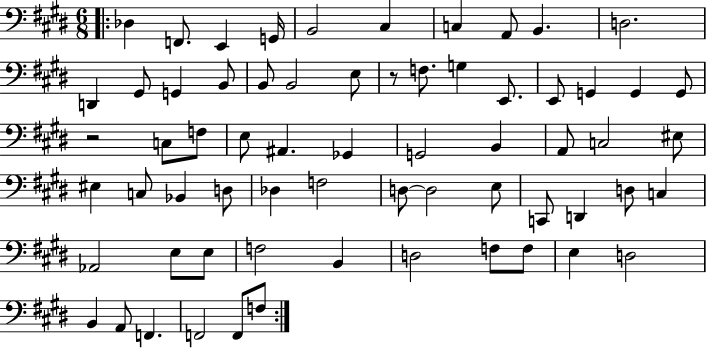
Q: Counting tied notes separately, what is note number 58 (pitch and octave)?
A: B2